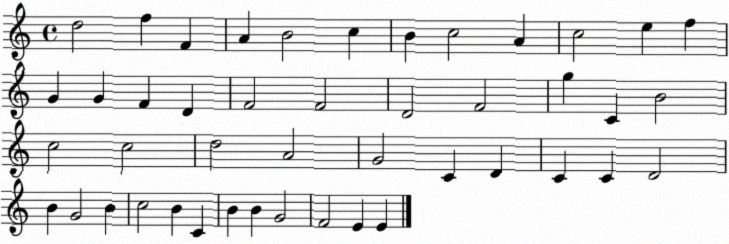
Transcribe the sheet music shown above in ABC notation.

X:1
T:
M:C
L:1/8
K:C
d4 f2 F2 | A2 B4 c2 | B2 c4 A2 | c4 e2 f2 |
G2 G2 F2 D2 | F4 F4 | D4 F4 | g2 C2 B4 |
c4 c4 | d4 A4 | G4 C2 D2 | C2 C2 D4 |
B2 G4 B2 | c4 B2 C2 | B2 B2 G4 | F4 E2 E2 |]